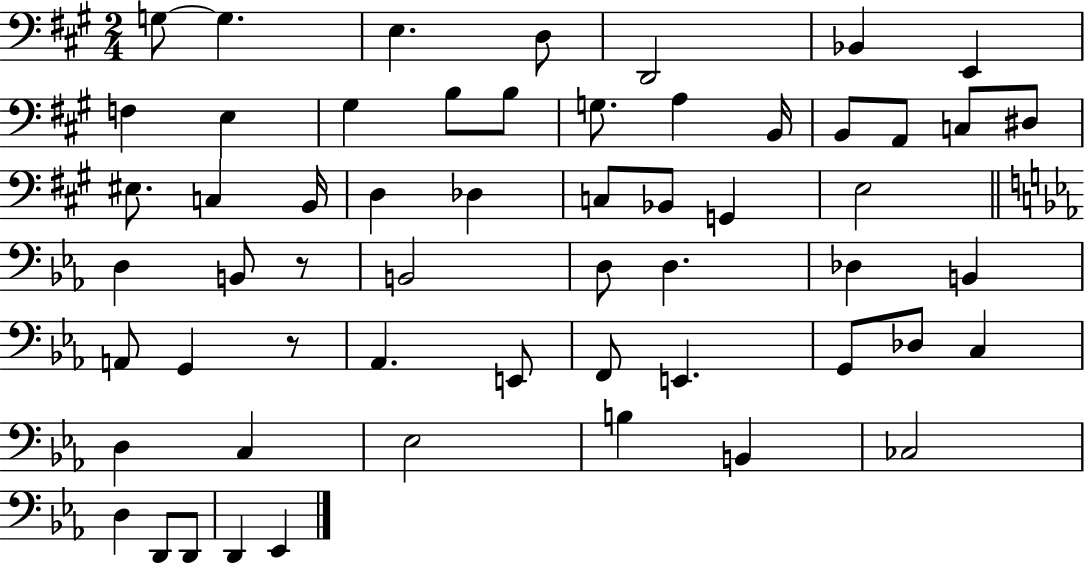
{
  \clef bass
  \numericTimeSignature
  \time 2/4
  \key a \major
  g8~ g4. | e4. d8 | d,2 | bes,4 e,4 | \break f4 e4 | gis4 b8 b8 | g8. a4 b,16 | b,8 a,8 c8 dis8 | \break eis8. c4 b,16 | d4 des4 | c8 bes,8 g,4 | e2 | \break \bar "||" \break \key c \minor d4 b,8 r8 | b,2 | d8 d4. | des4 b,4 | \break a,8 g,4 r8 | aes,4. e,8 | f,8 e,4. | g,8 des8 c4 | \break d4 c4 | ees2 | b4 b,4 | ces2 | \break d4 d,8 d,8 | d,4 ees,4 | \bar "|."
}